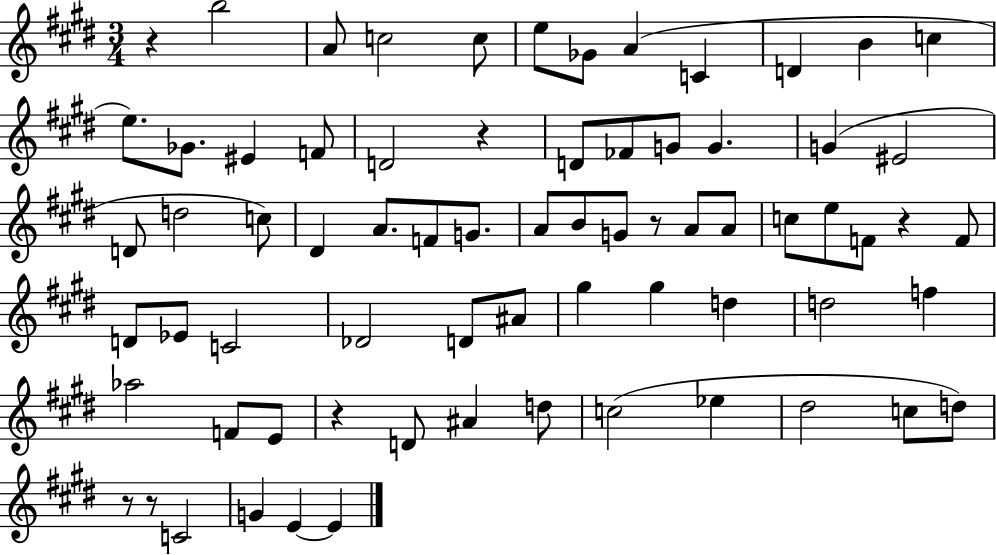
R/q B5/h A4/e C5/h C5/e E5/e Gb4/e A4/q C4/q D4/q B4/q C5/q E5/e. Gb4/e. E#4/q F4/e D4/h R/q D4/e Fb4/e G4/e G4/q. G4/q E#4/h D4/e D5/h C5/e D#4/q A4/e. F4/e G4/e. A4/e B4/e G4/e R/e A4/e A4/e C5/e E5/e F4/e R/q F4/e D4/e Eb4/e C4/h Db4/h D4/e A#4/e G#5/q G#5/q D5/q D5/h F5/q Ab5/h F4/e E4/e R/q D4/e A#4/q D5/e C5/h Eb5/q D#5/h C5/e D5/e R/e R/e C4/h G4/q E4/q E4/q